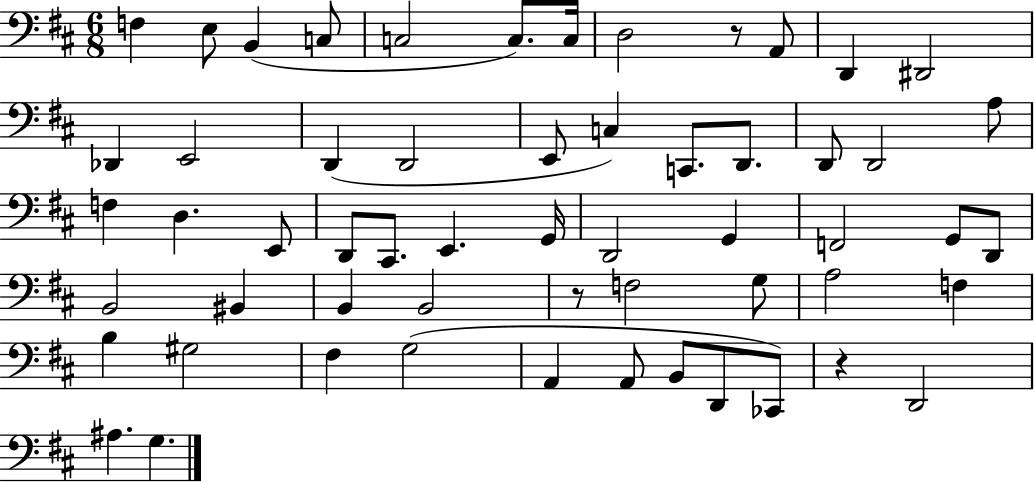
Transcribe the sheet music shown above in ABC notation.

X:1
T:
M:6/8
L:1/8
K:D clef=bass
=F,2 E, (B,,2 =C, | =C,4 =C,3/2) =C,/2 | D,4 z A,, | D,,2 ^D,,4 |
_D,,2 E,,4 | (D,,2 D,,4 | E,, =C,2) =C,,3/2 D,,3/2 | D,, D,,4 A, |
=F,2 D,3 E,, | D,, C,,3/2 E,,3 G,,/2 | D,,4 G,,2 | =F,,4 G,, D,, |
B,,4 ^B,,2 | B,,2 B,,4 | z =F,4 G, | A,4 =F,2 |
B,2 ^G,4 | F,2 (G,4 | A,,2 A,, B,, D,, _C,,) | z2 D,,4 |
^A,3 G,3 |]